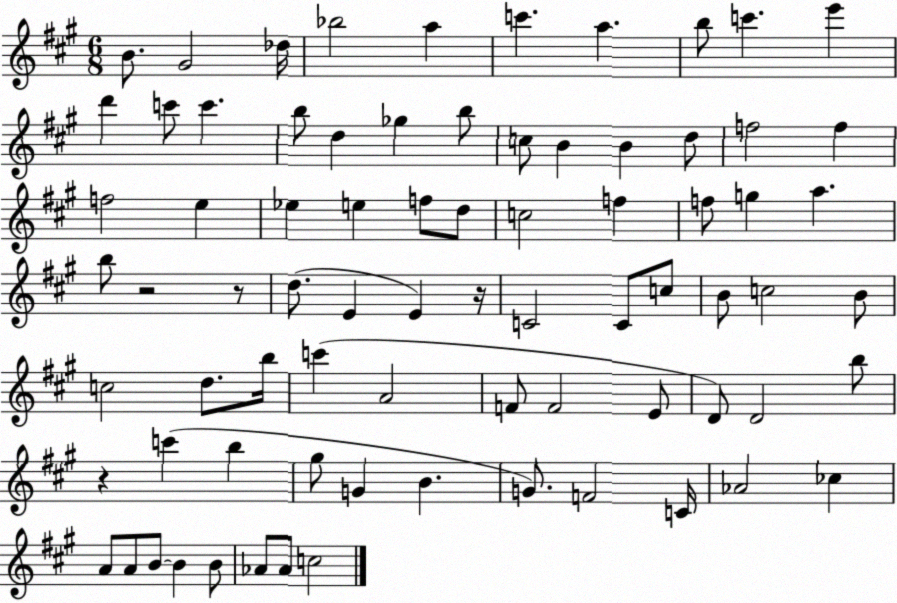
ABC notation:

X:1
T:
M:6/8
L:1/8
K:A
B3/2 G4 _d/2 | _b4 a2 | =c'3 a3 | b =c'3 e'2 |
d'2 =c' =c'3 | b d2 _g2 b | =c B2 B2 d | =f4 =f2 |
=f4 e2 | _e2 =e2 =f d | =c4 =f2 | =f =g2 a3 |
b z4 z | (d3/2 E2 E2) z/2 | =C4 =C =c | B =c4 B |
=c4 d3/2 b/2 | (=c'2 A4 | =F =F4 E | D) D4 b |
z2 (=c'2 b2 | g =G2 B3 | =G3/2) =F4 =C/2 | _A4 _c2 |
A A B- B2 B | _A _A =c4 |]